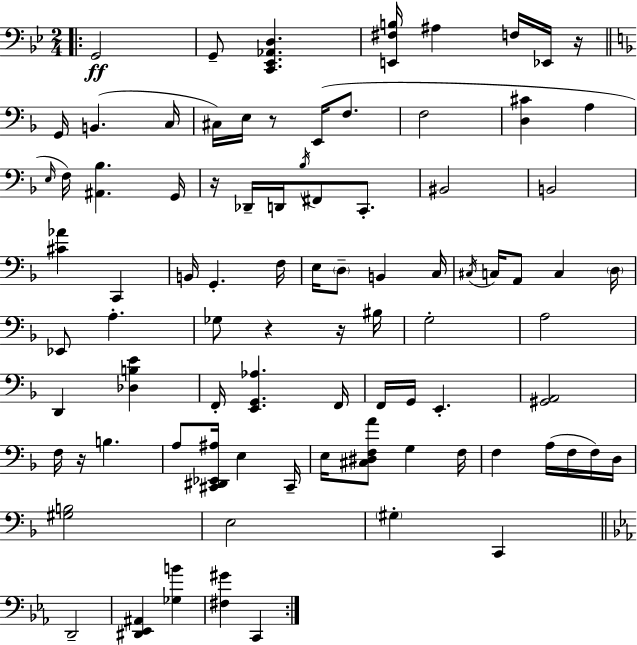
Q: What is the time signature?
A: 2/4